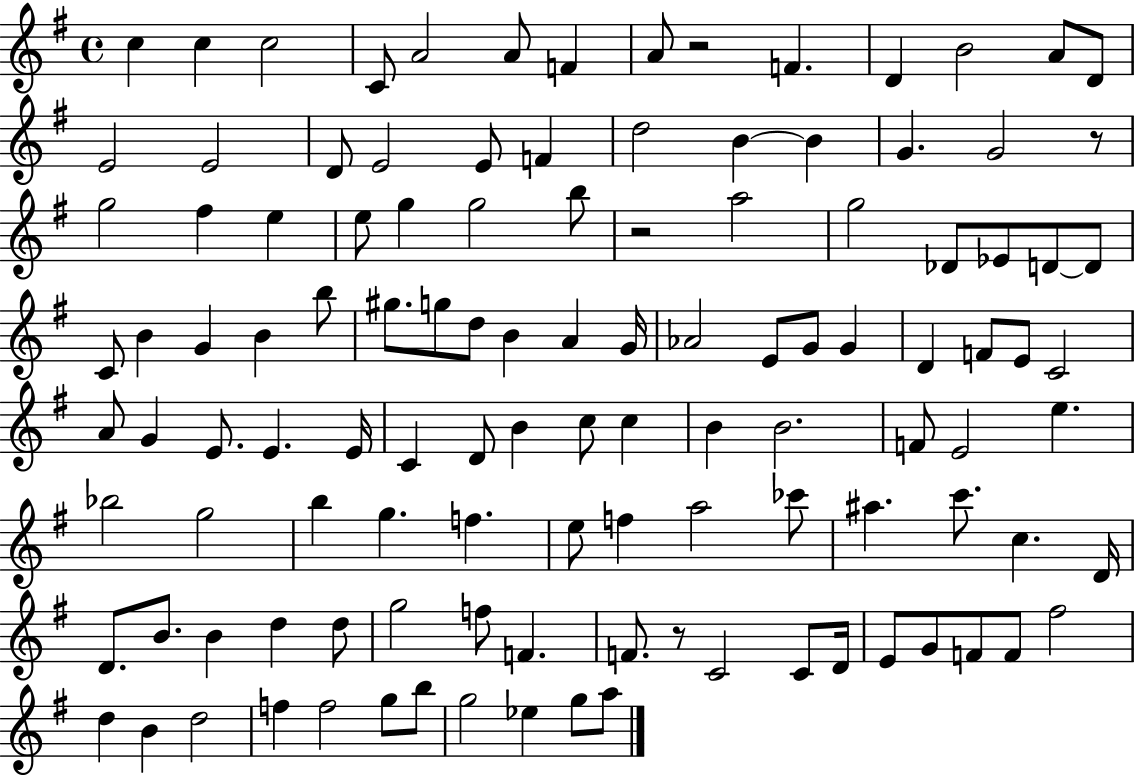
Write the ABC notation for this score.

X:1
T:
M:C
L:1/8
K:G
c2 c2 c4 | C A4 A =F2 | A z4 =F3 | D2 B4 A D |
E4 E4 | D E4 E =F2 | d4 B2- B2 | G3 G4 z |
g4 f2 e2 | e g2 g4 b | z4 a4 | g4 _D _E =D- =D |
C B2 G2 B2 b | ^g3/2 =g d B2 A2 =G/2 | _A4 E G G2 | D2 =F E C4 |
A G2 E3/2 E3 E/2 | C2 D B2 c c2 | B2 B6 | =F E4 e3 |
_b4 g4 | b2 g3 =f3 | e =f2 a4 _c' | ^a3 c'3/2 c3 D/2 |
D3/2 B3/2 B2 d2 d | g4 =f =F3 | =F3/2 z C4 C D/2 | E G =F =F ^f4 |
d2 B2 d4 | =f2 =f4 g b | g4 _e2 g a |]